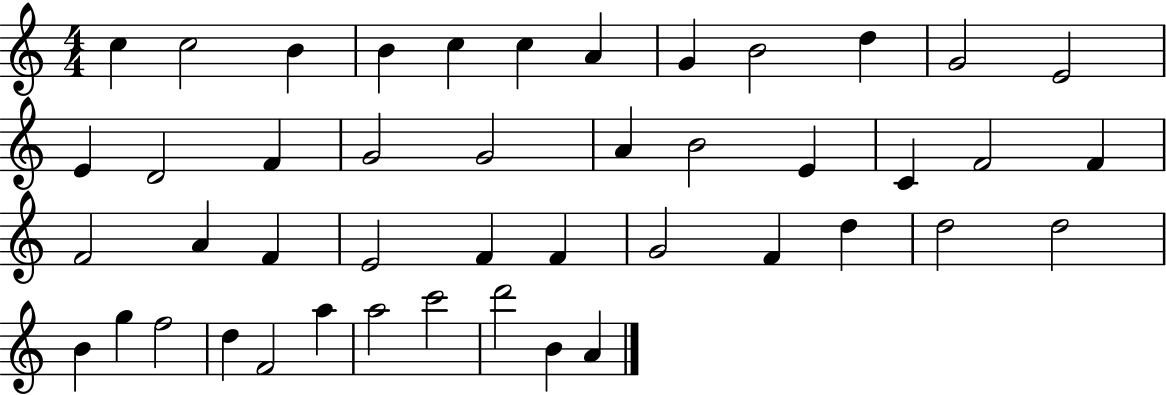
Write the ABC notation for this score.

X:1
T:
M:4/4
L:1/8
K:C
c2 c4 B2 | B2 c2 c2 A2 | G2 B4 d2 | G4 E4 |
E2 D4 F2 | G4 G4 | A2 B4 E2 | C2 F4 F2 |
F4 A2 F2 | E4 F2 F2 | G4 F2 d2 | d4 d4 |
B2 g2 f4 | d2 F4 a2 | a4 c'4 | d'4 B2 A2 |]